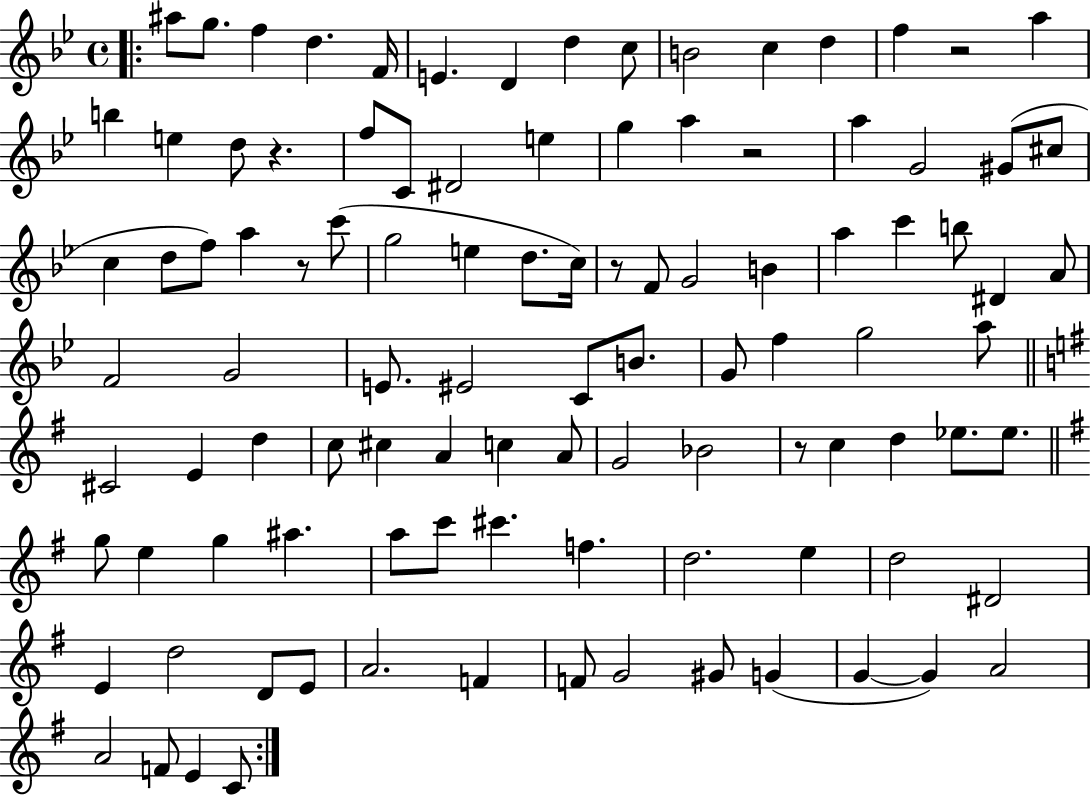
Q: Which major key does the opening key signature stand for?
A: Bb major